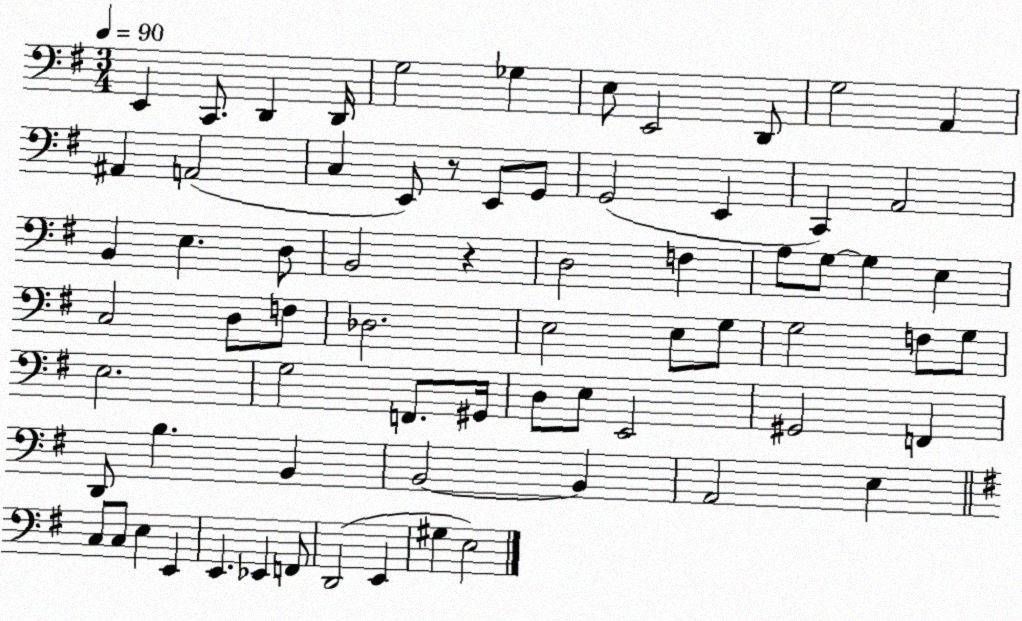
X:1
T:
M:3/4
L:1/8
Q:1/4=90
K:G clef=bass
E,,2 C,,3/2 D,,2 D,,/2 | G,4 _G,2 | E, E,,4 D,, | G,4 A,,2 |
^A,,2 (=A,,4 | C,2 E,,) z E,, G,, | (G,,4 E,,2 | C,,2) A,,4 |
B,,2 E,3 D, | B,,4 z2 | D,4 =F,2 | A, G,- G,2 E,2 |
C,4 D, =F, | _D,6 | E,4 E, G, | G,4 =F, G, |
E,6 | G,4 =F,,3/2 ^G,,/2 | D, E, E,,4 | ^G,,4 =F,,2 |
D,, B,3 B,,2 | B,,4- B,,2 | A,,4 E,2 ||
K:G clef=bass
C, C, E,2 E,,2 | E,,3 _E,,2 =F,, | (D,,4 E,,2 | ^G,2 E,4) |]